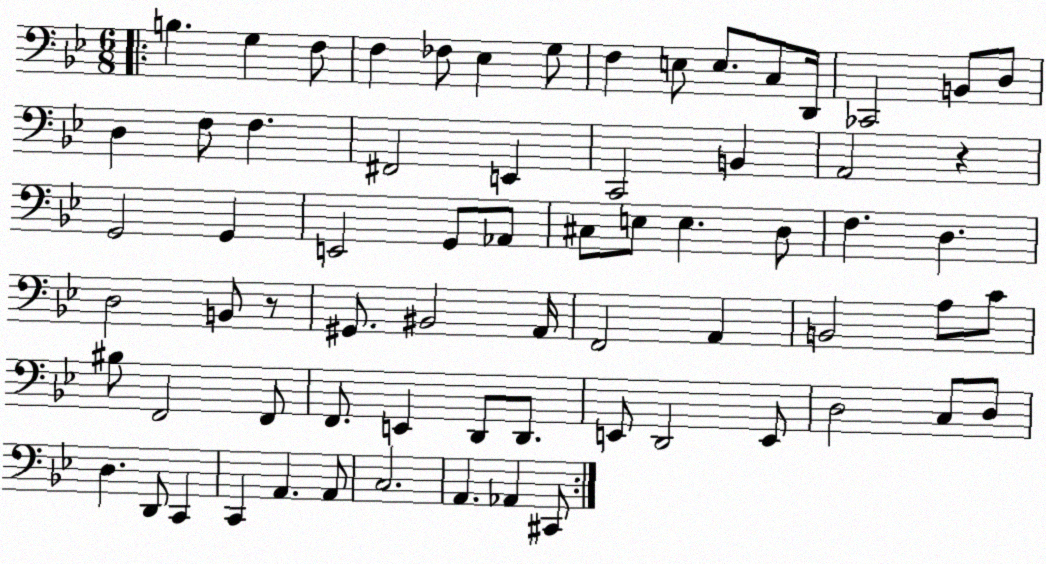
X:1
T:
M:6/8
L:1/8
K:Bb clef=bass
|: =B,3 G,2 F, | F,2 _F, E,2 G, | F,2 =E, =E,3/2 C, D,,/2 | _C,,4 =B,, D, |
D,2 F, F,3 | ^F,,4 =E,,2 | C,,4 =B,,2 | A,,4 z2 |
G,,4 G,,2 | =E,,4 G,, _A,, | ^C, =E, =E,3 D, | F,3 D,3 |
D,4 =B,, z | ^G,,3/2 ^B,,4 A,,/2 | F,,4 A,,2 | =B,,4 A, C |
^B, F,,4 F,, | F,,3/2 =E,,2 D,, D,,3/2 | =E,, D,,4 =E,, | D,4 C, D, |
D,3 D,, C,,2 | C,,2 A,,3 A,, | C,6 | A,,3 _A,,2 ^C,, :|